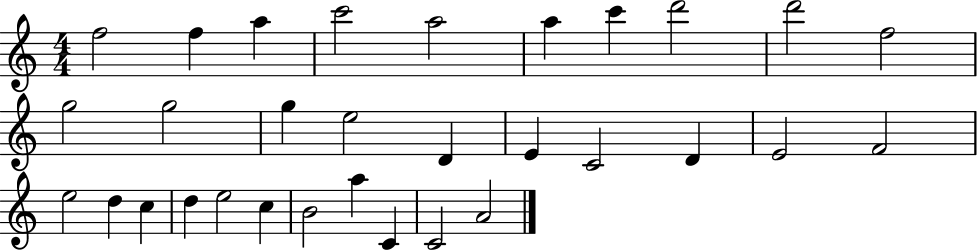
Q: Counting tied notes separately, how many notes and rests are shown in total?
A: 31